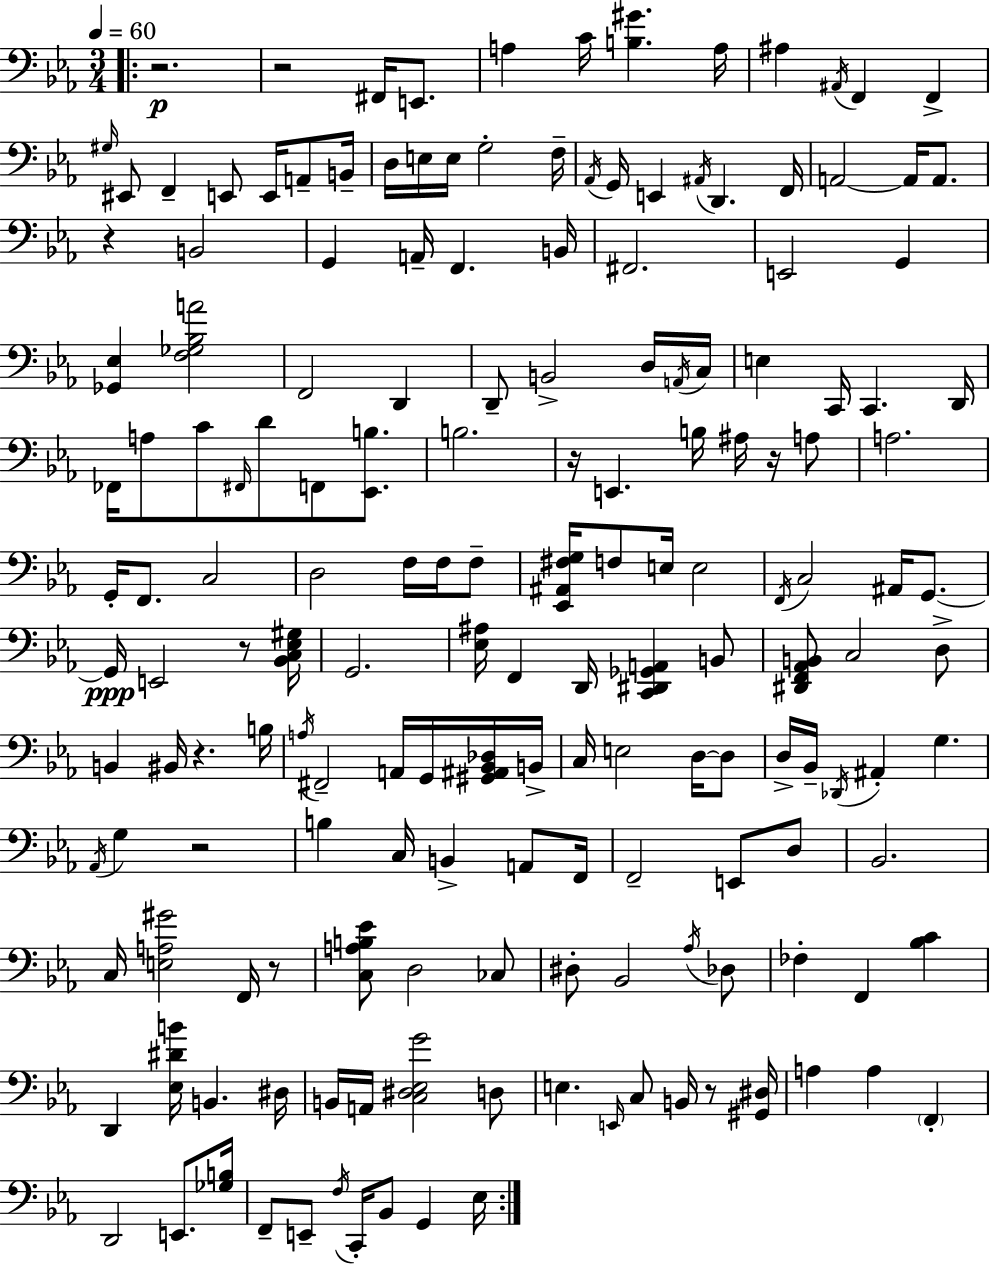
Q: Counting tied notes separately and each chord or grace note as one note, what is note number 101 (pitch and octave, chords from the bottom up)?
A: B2